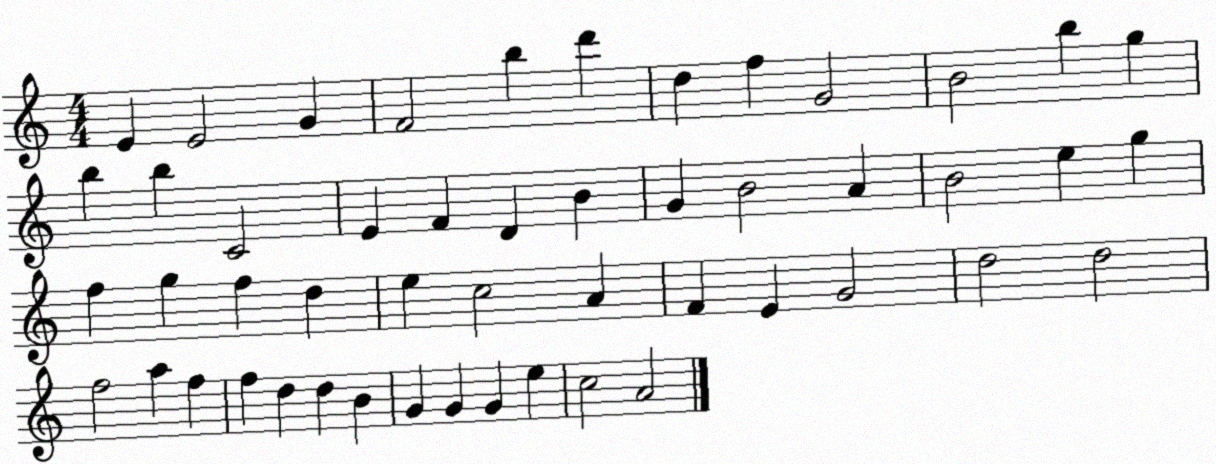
X:1
T:
M:4/4
L:1/8
K:C
E2 E4 G2 | F4 b2 d'2 | d2 f2 G4 | B4 b2 g2 |
b2 b2 C4 | E2 F2 D2 B2 | G2 B4 A2 | B4 e2 g2 |
f2 g2 f2 d2 | e2 c4 A2 | F2 E2 G4 | d4 d4 |
f4 a2 f2 | f2 d2 d2 B2 | G2 G2 G2 e2 | c4 A4 |]